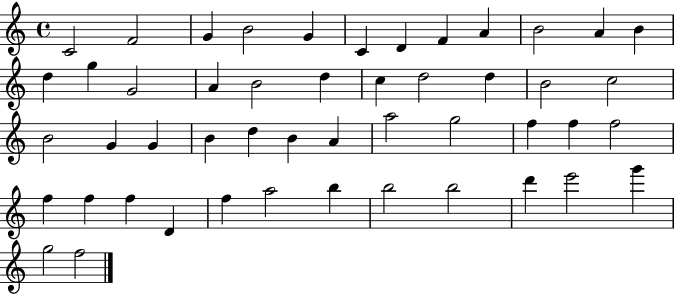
C4/h F4/h G4/q B4/h G4/q C4/q D4/q F4/q A4/q B4/h A4/q B4/q D5/q G5/q G4/h A4/q B4/h D5/q C5/q D5/h D5/q B4/h C5/h B4/h G4/q G4/q B4/q D5/q B4/q A4/q A5/h G5/h F5/q F5/q F5/h F5/q F5/q F5/q D4/q F5/q A5/h B5/q B5/h B5/h D6/q E6/h G6/q G5/h F5/h